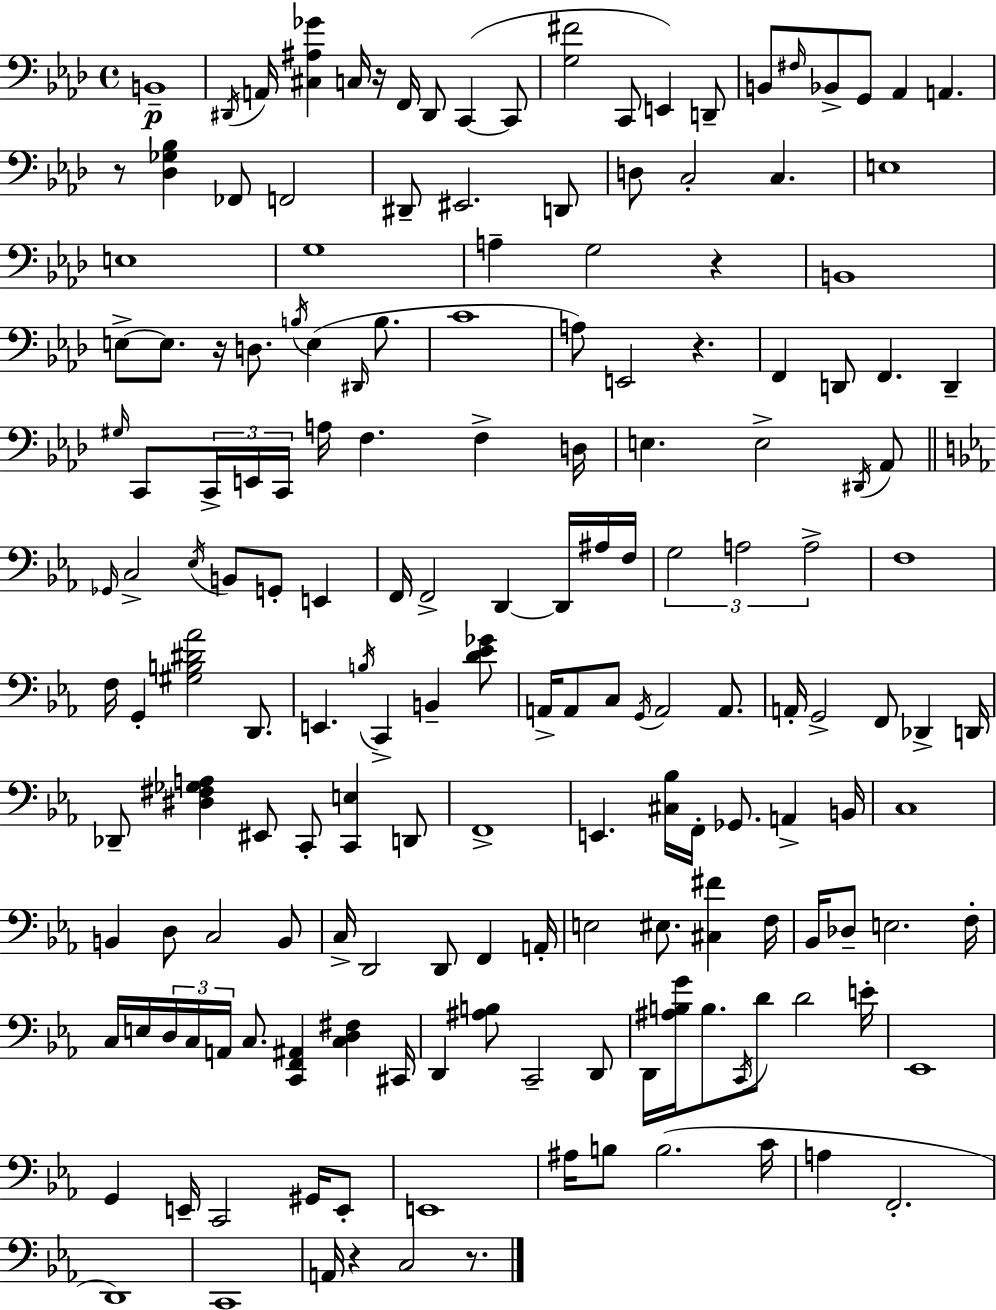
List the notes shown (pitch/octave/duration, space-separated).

B2/w {D#2/s} A2/s [C#3,A#3,Gb4]/q C3/s R/s F2/s D#2/e C2/q C2/e [G3,F#4]/h C2/e E2/q D2/e B2/e {F#3/s} Bb2/e G2/e Ab2/q A2/q. R/e [Db3,Gb3,Bb3]/q Fb2/e F2/h D#2/e E#2/h. D2/e D3/e C3/h C3/q. E3/w E3/w G3/w A3/q G3/h R/q B2/w E3/e E3/e. R/s D3/e. {B3/s} E3/q {D#2/s} B3/e. C4/w A3/e E2/h R/q. F2/q D2/e F2/q. D2/q {G#3/s} C2/e 3(C2/s E2/s C2/s) A3/s F3/q. F3/q D3/s E3/q. E3/h {D#2/s} Ab2/e {Gb2/s} C3/h {Eb3/s} B2/e G2/e E2/q F2/s F2/h D2/q D2/s A#3/s F3/s 3(G3/h A3/h A3/h) F3/w F3/s G2/q [G#3,B3,D#4,Ab4]/h D2/e. E2/q. {B3/s} C2/q B2/q [D4,Eb4,Gb4]/e A2/s A2/e C3/e {G2/s} A2/h A2/e. A2/s G2/h F2/e Db2/q D2/s Db2/e [D#3,F#3,Gb3,A3]/q E#2/e C2/e [C2,E3]/q D2/e F2/w E2/q. [C#3,Bb3]/s F2/s Gb2/e. A2/q B2/s C3/w B2/q D3/e C3/h B2/e C3/s D2/h D2/e F2/q A2/s E3/h E#3/e. [C#3,F#4]/q F3/s Bb2/s Db3/e E3/h. F3/s C3/s E3/s 3(D3/s C3/s A2/s) C3/e. [C2,F2,A#2]/q [C3,D3,F#3]/q C#2/s D2/q [A#3,B3]/e C2/h D2/e D2/s [A#3,B3,G4]/s B3/e. {C2/s} D4/e D4/h E4/s Eb2/w G2/q E2/s C2/h G#2/s E2/e E2/w A#3/s B3/e B3/h. C4/s A3/q F2/h. D2/w C2/w A2/s R/q C3/h R/e.